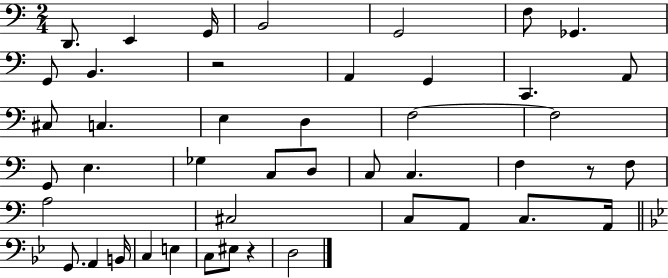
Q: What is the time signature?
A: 2/4